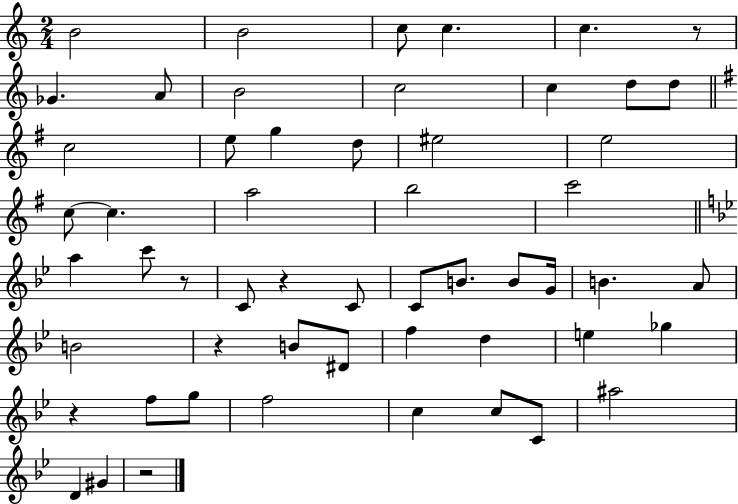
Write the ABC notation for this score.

X:1
T:
M:2/4
L:1/8
K:C
B4 | B4 | c c3 | c3 z |
_G3 A | B4 | c4 | c2 d d ||
K:G
c4 | e g2 d | ^e4 | e4 |
c- c3 | a4 | b4 | c'4 ||
K:Gm
a2 c' z | C z2 C | C =B3/2 =B G/2 | =B3 A |
=B4 | z2 =B ^D | f2 d2 | =e2 _g2 |
z2 f g | f4 | c2 c C | ^a4 |
D2 ^G2 | z4 |]